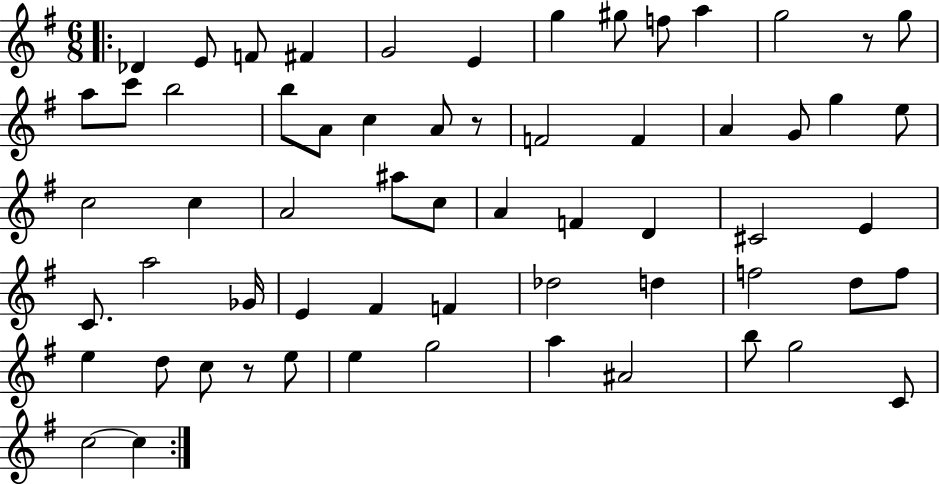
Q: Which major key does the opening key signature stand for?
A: G major